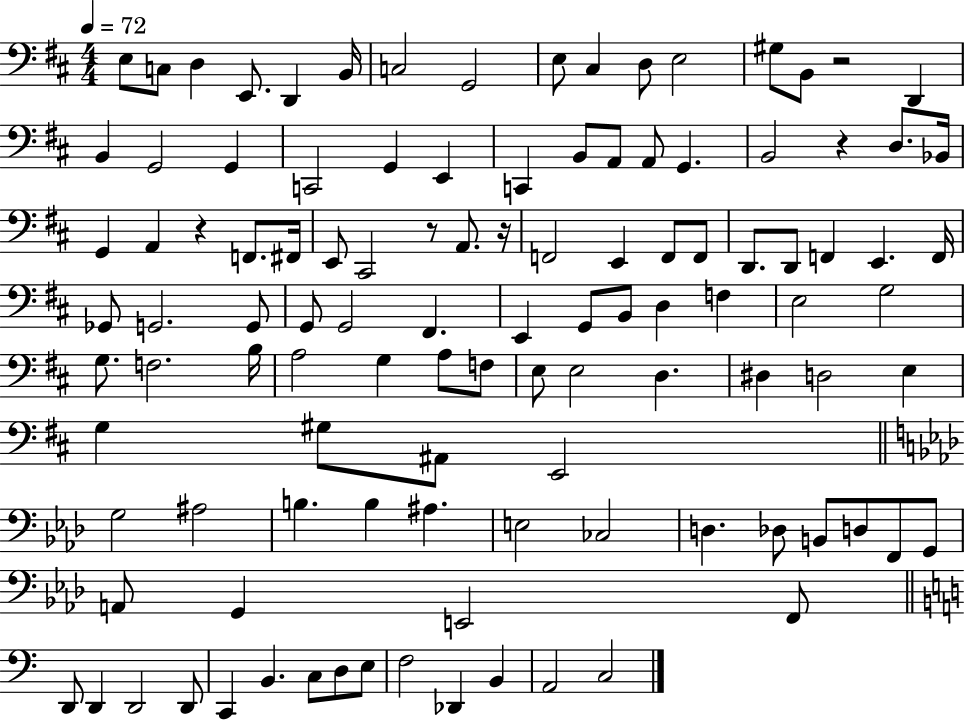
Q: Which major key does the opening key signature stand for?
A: D major